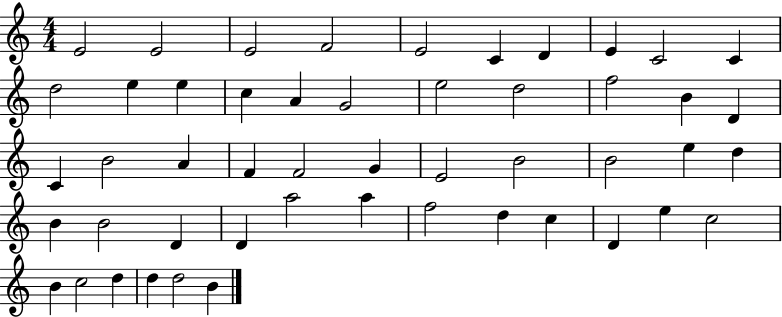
E4/h E4/h E4/h F4/h E4/h C4/q D4/q E4/q C4/h C4/q D5/h E5/q E5/q C5/q A4/q G4/h E5/h D5/h F5/h B4/q D4/q C4/q B4/h A4/q F4/q F4/h G4/q E4/h B4/h B4/h E5/q D5/q B4/q B4/h D4/q D4/q A5/h A5/q F5/h D5/q C5/q D4/q E5/q C5/h B4/q C5/h D5/q D5/q D5/h B4/q